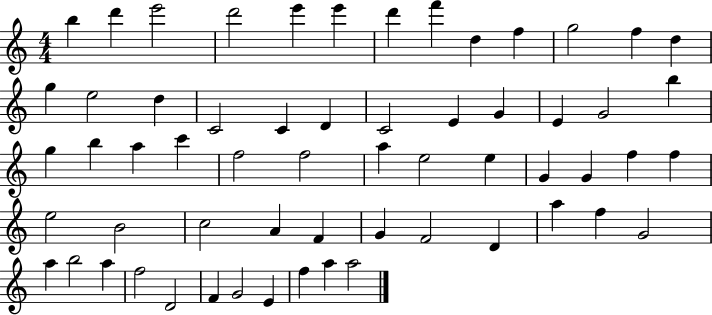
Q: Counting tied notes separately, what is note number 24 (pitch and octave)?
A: G4